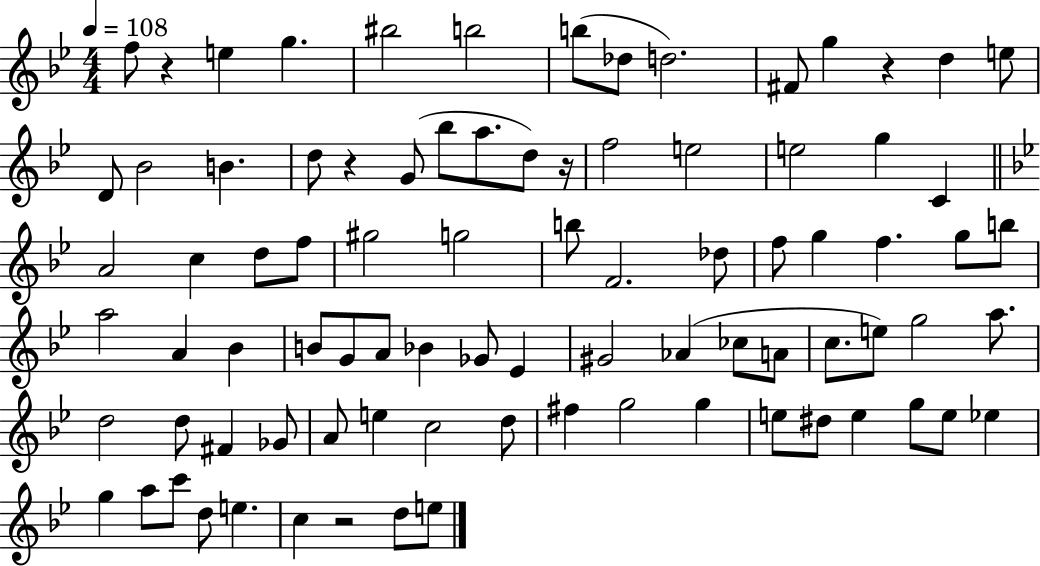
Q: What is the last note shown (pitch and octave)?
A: E5